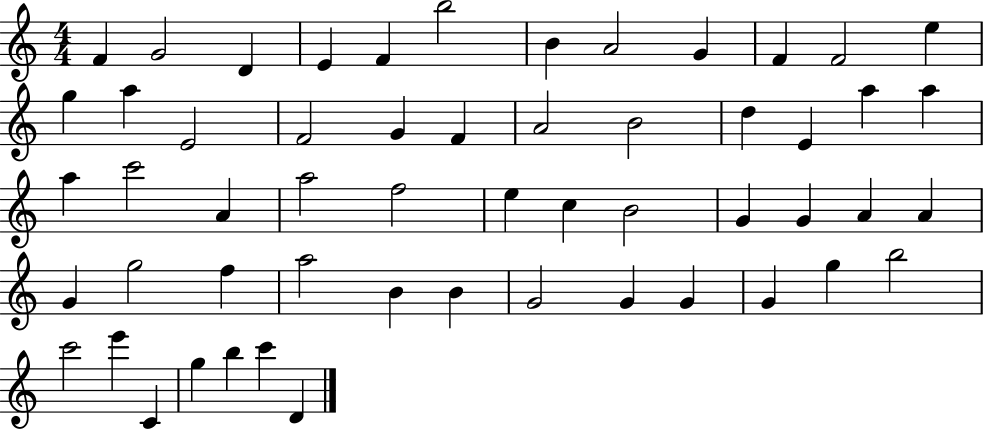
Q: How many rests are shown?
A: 0